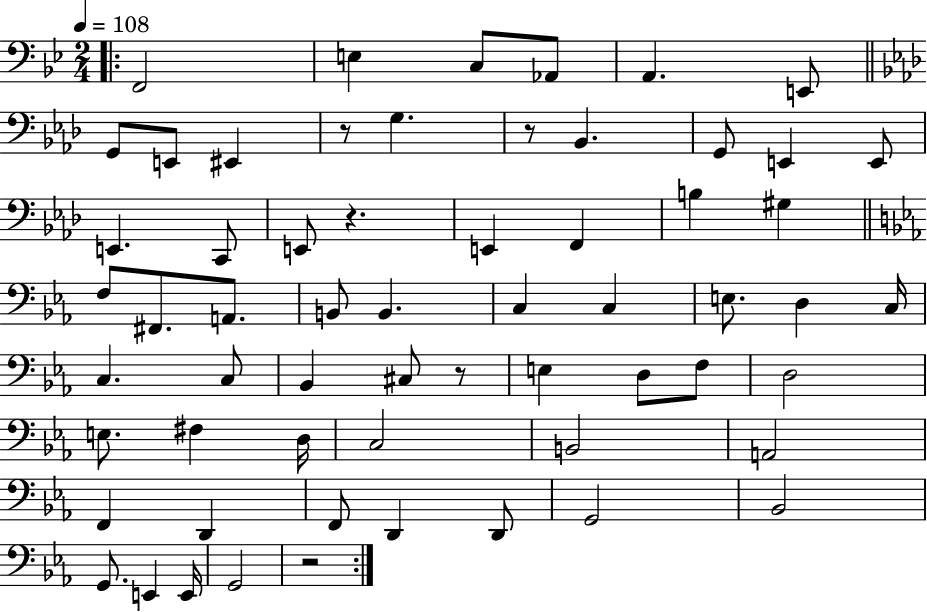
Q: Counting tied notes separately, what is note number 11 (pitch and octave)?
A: Bb2